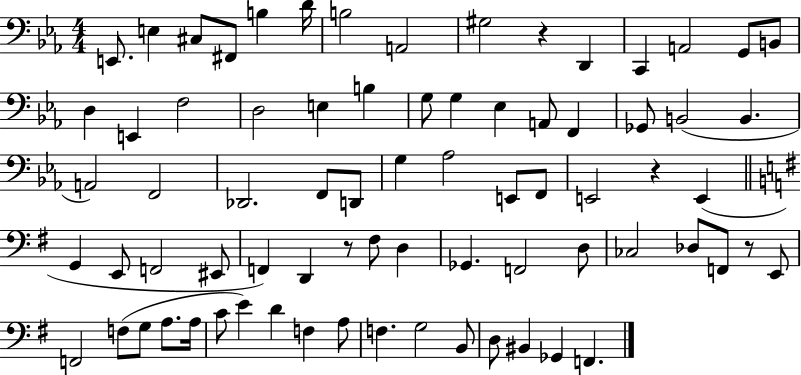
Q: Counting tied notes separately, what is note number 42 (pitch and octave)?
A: F2